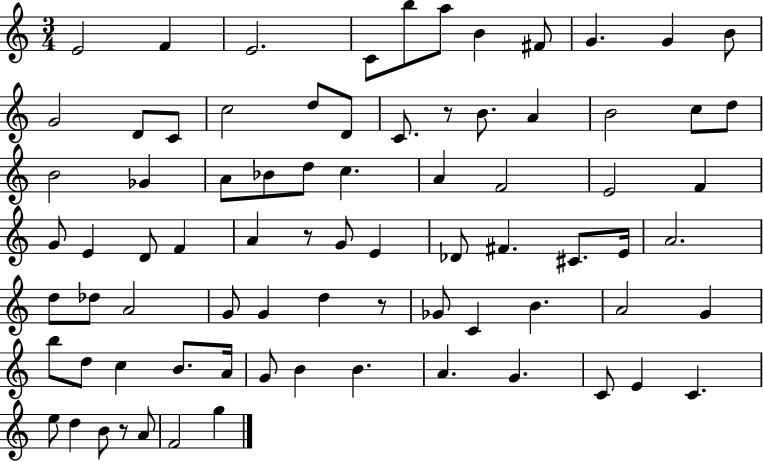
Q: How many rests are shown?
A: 4